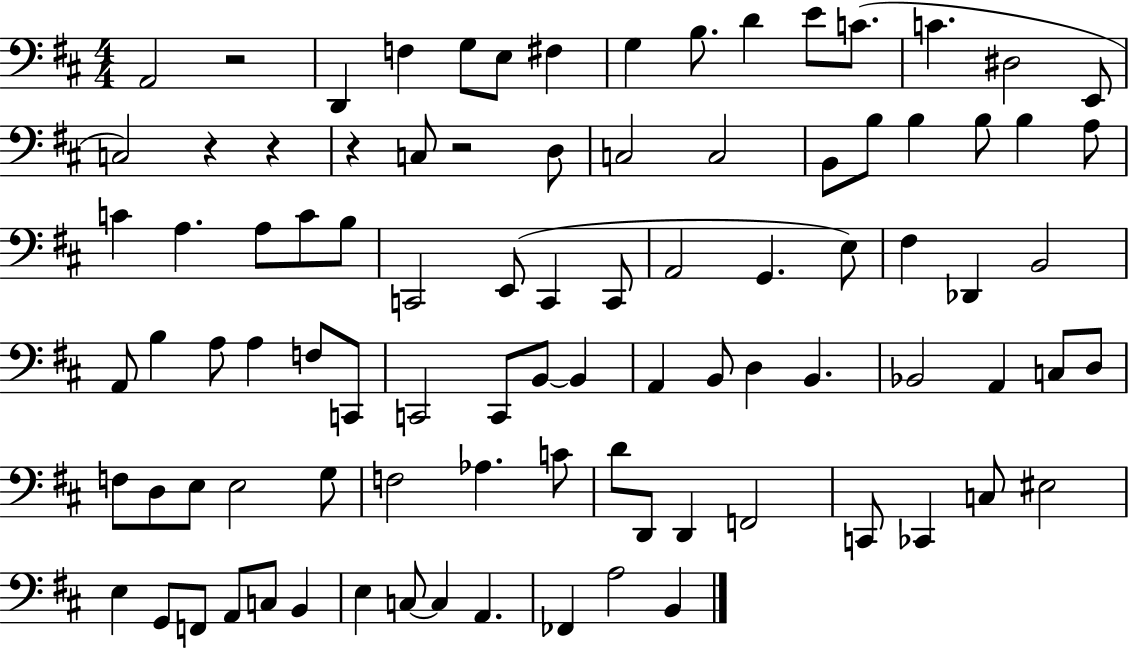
{
  \clef bass
  \numericTimeSignature
  \time 4/4
  \key d \major
  a,2 r2 | d,4 f4 g8 e8 fis4 | g4 b8. d'4 e'8 c'8.( | c'4. dis2 e,8 | \break c2) r4 r4 | r4 c8 r2 d8 | c2 c2 | b,8 b8 b4 b8 b4 a8 | \break c'4 a4. a8 c'8 b8 | c,2 e,8( c,4 c,8 | a,2 g,4. e8) | fis4 des,4 b,2 | \break a,8 b4 a8 a4 f8 c,8 | c,2 c,8 b,8~ b,4 | a,4 b,8 d4 b,4. | bes,2 a,4 c8 d8 | \break f8 d8 e8 e2 g8 | f2 aes4. c'8 | d'8 d,8 d,4 f,2 | c,8 ces,4 c8 eis2 | \break e4 g,8 f,8 a,8 c8 b,4 | e4 c8~ c4 a,4. | fes,4 a2 b,4 | \bar "|."
}